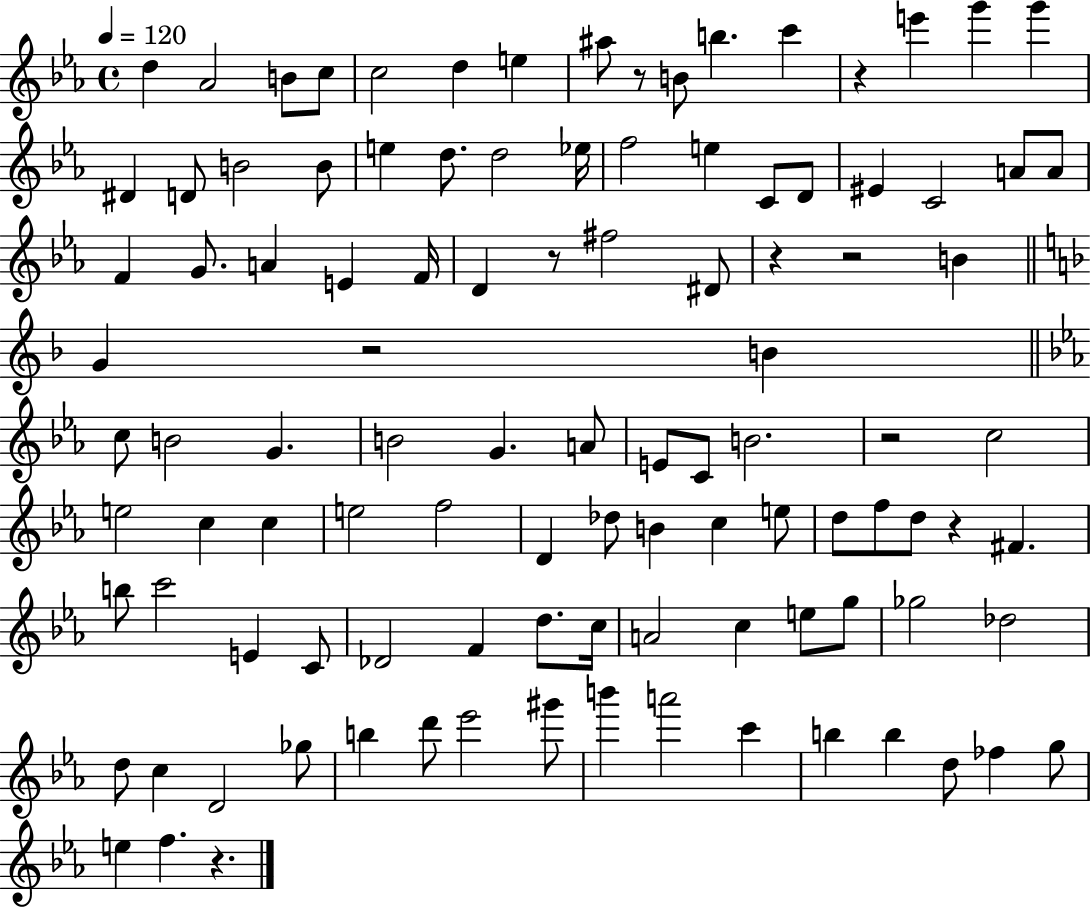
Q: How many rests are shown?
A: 9